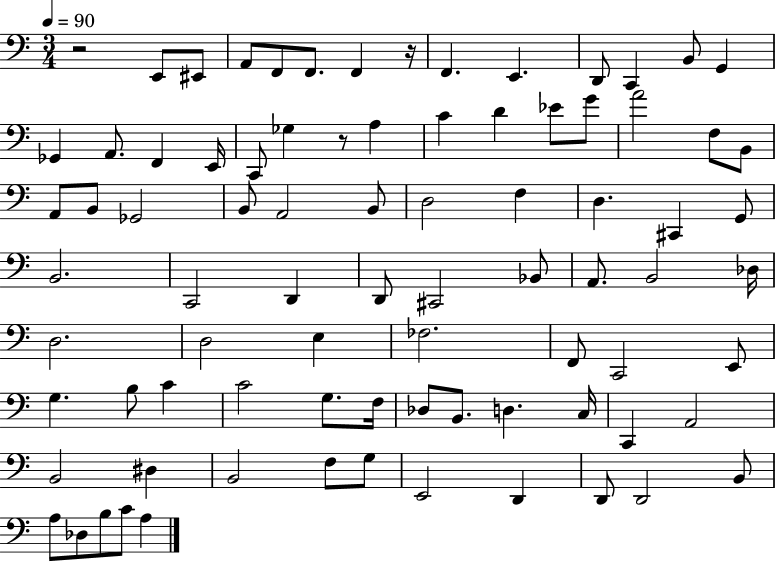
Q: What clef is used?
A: bass